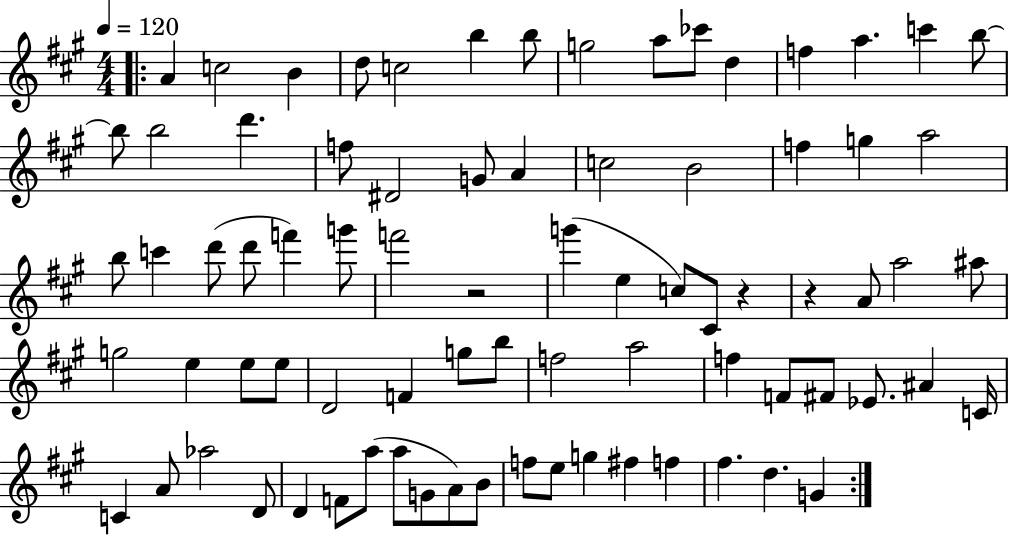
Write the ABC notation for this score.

X:1
T:
M:4/4
L:1/8
Q:1/4=120
K:A
|: A2 =c4 B2 | d =c4 b2 b | =g4 a _c' d2 | =f2 a3 =c'2 b- |
b b4 d'3 | =f ^D4 =G A2 | =c4 B4 | =f2 =g2 a4 |
b =c'2 (d' d' =f'2) =g' | =f'4 z4 | (=g'2 e2 =c) ^C z2 | z2 A a4 ^a |
=g4 e2 e e | D4 =F2 =g b | =f4 a4 | =f2 =F ^F _E3/2 ^A2 =C/2 |
=C2 A _a4 D | D2 =F (a a =G A) B | =f e =g2 ^f2 =f2 | f3 d3 =G2 :|